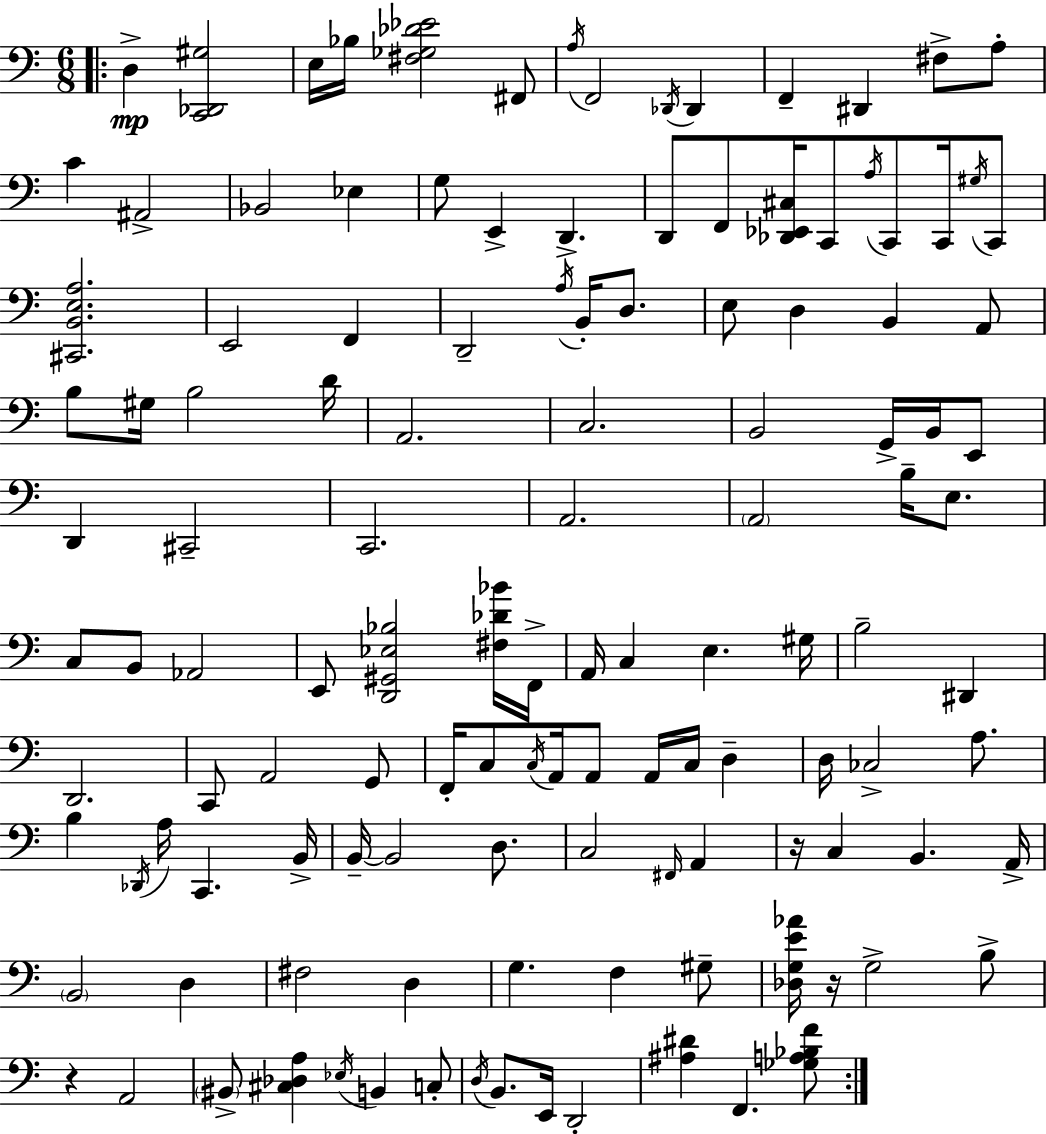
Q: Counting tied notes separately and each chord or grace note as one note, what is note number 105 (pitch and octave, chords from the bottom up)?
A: G3